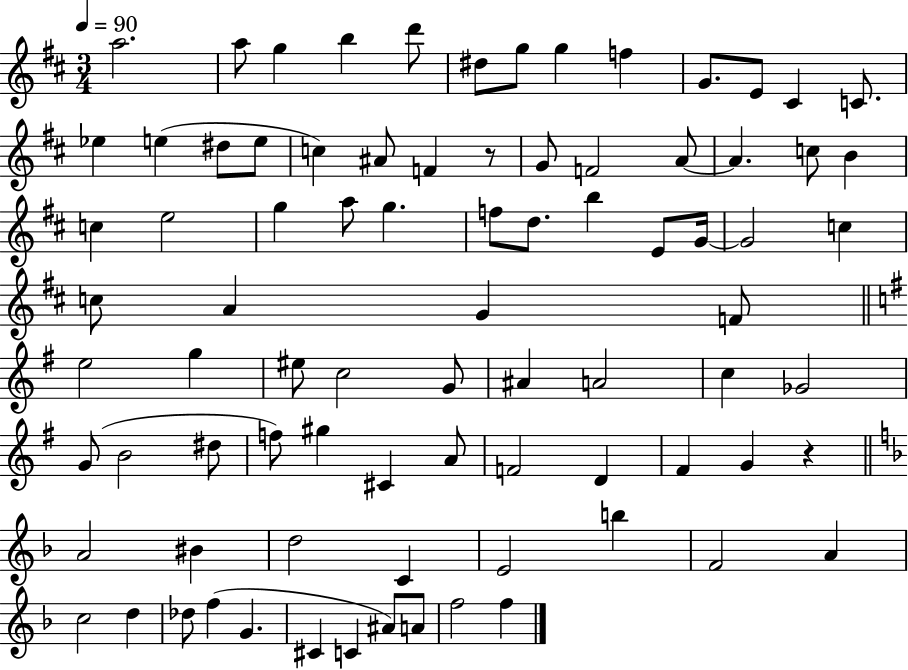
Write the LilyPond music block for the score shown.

{
  \clef treble
  \numericTimeSignature
  \time 3/4
  \key d \major
  \tempo 4 = 90
  a''2. | a''8 g''4 b''4 d'''8 | dis''8 g''8 g''4 f''4 | g'8. e'8 cis'4 c'8. | \break ees''4 e''4( dis''8 e''8 | c''4) ais'8 f'4 r8 | g'8 f'2 a'8~ | a'4. c''8 b'4 | \break c''4 e''2 | g''4 a''8 g''4. | f''8 d''8. b''4 e'8 g'16~ | g'2 c''4 | \break c''8 a'4 g'4 f'8 | \bar "||" \break \key e \minor e''2 g''4 | eis''8 c''2 g'8 | ais'4 a'2 | c''4 ges'2 | \break g'8( b'2 dis''8 | f''8) gis''4 cis'4 a'8 | f'2 d'4 | fis'4 g'4 r4 | \break \bar "||" \break \key f \major a'2 bis'4 | d''2 c'4 | e'2 b''4 | f'2 a'4 | \break c''2 d''4 | des''8 f''4( g'4. | cis'4 c'4 ais'8) a'8 | f''2 f''4 | \break \bar "|."
}